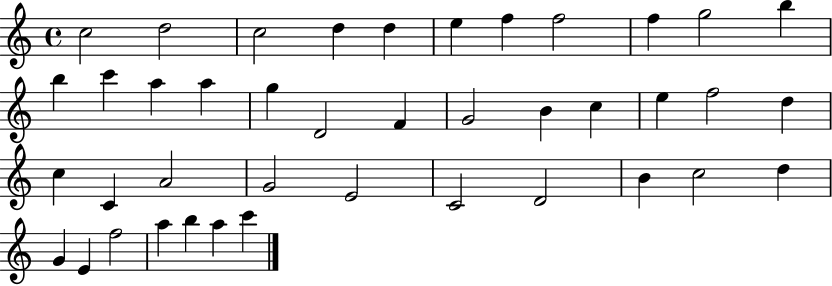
{
  \clef treble
  \time 4/4
  \defaultTimeSignature
  \key c \major
  c''2 d''2 | c''2 d''4 d''4 | e''4 f''4 f''2 | f''4 g''2 b''4 | \break b''4 c'''4 a''4 a''4 | g''4 d'2 f'4 | g'2 b'4 c''4 | e''4 f''2 d''4 | \break c''4 c'4 a'2 | g'2 e'2 | c'2 d'2 | b'4 c''2 d''4 | \break g'4 e'4 f''2 | a''4 b''4 a''4 c'''4 | \bar "|."
}